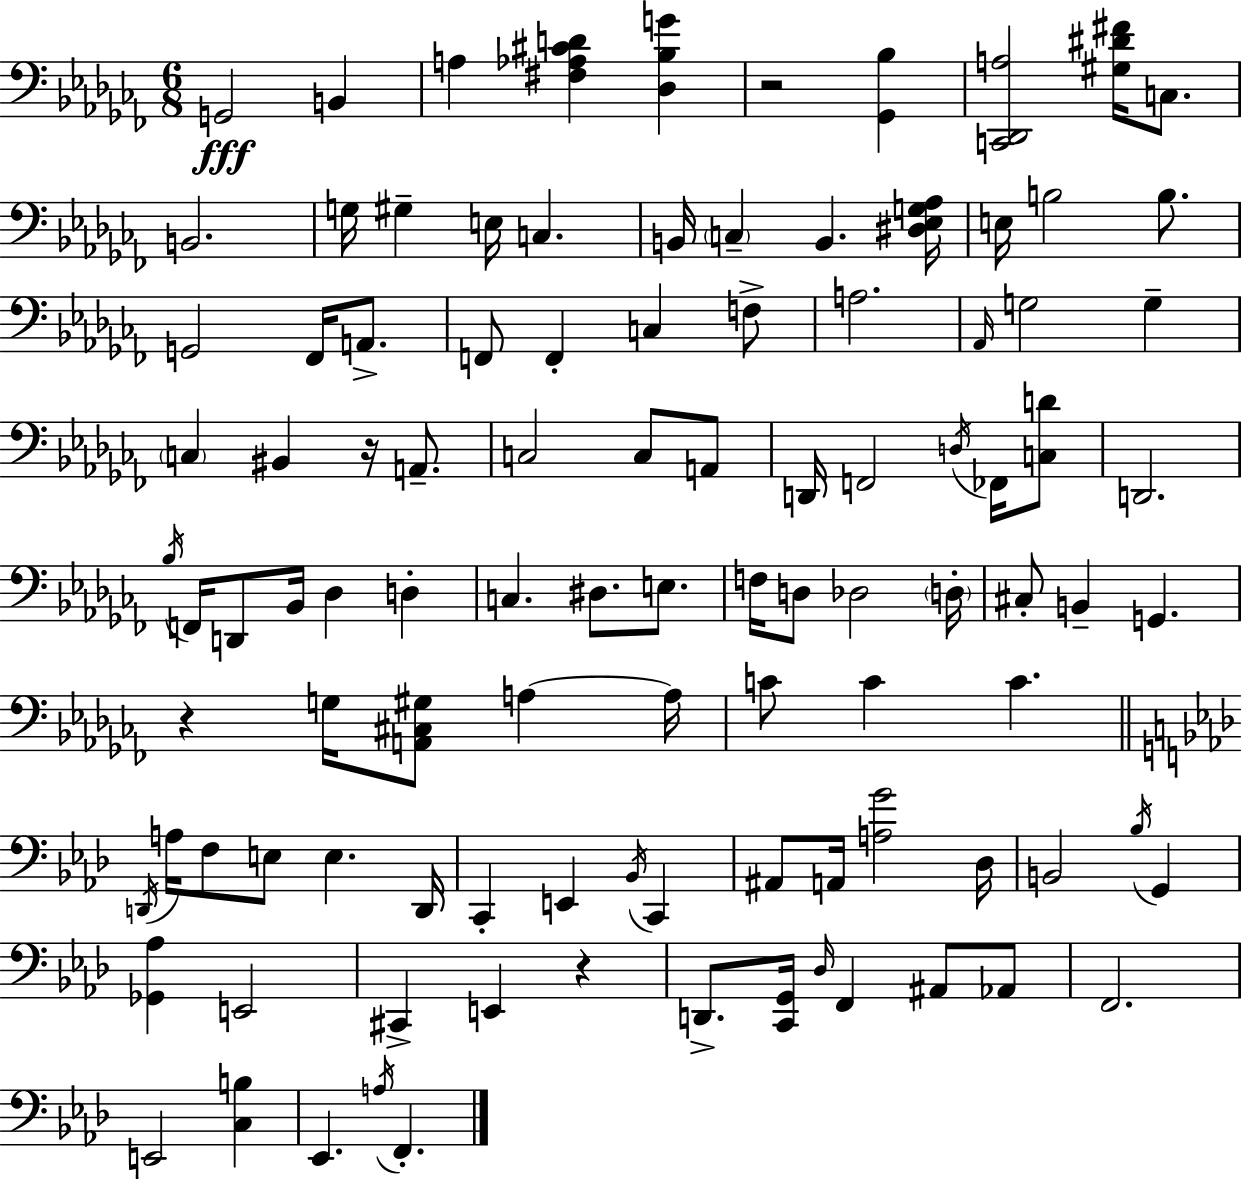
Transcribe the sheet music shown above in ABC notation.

X:1
T:
M:6/8
L:1/8
K:Abm clef=bass
!fff!=G,,4 =B,,2 | =A,2 [^F,_A,^C=D]2 [_D,B,=G]2 | z4 [G,,B,]2 | [=C,,D,,=A,]4 [^G,^D^F]/2 =C,3/2 |
=B,,6 | =G,/2 !tenuto!^G,2 =E,/2 =C,3 | =B,,/2 !tenuto!=C,2 =B,,3 [^D,E,=G,A,]/2 | =E,/2 =B,4 =B,3/2 |
=G,,4 F,,/2 !accent!=A,,3/2 | =F,, .=F,,2 =C,2 !accent!=F, | =A,6 | {A,,/2} =G,4 !tenuto!=G,2 |
=C,2 ^B,,2 z/2 !tenuto!=A,,3/2 | =C,4 =C, =A,, | =D,,/2 =F,,4 {/=D,/2} _F,,/2 [=C,=D] | =D,,6 |
{/B,/2} =F,,/2 =D,, B,,/2 _D,2 .=D,2 | =C,3 ^D,3/2 =E,3/2 | =F,/2 =D, _D,4 .=D,/2 | .^C, !tenuto!=B,,2 =G,,3 |
z2 =G,/2 [=A,,^C,^G,] =A,2- =A,/2 | =C =C2 =C3 ||
K:Ab clef=bass
{/=D,,/2} =A,/2 F, =E, =E,3 =D,,/2 | .C,,2 =E,,2 {/B,,/2} C,,2 | ^A,, =A,,/2 [=A,G]4 D,/2 | =B,,4 {/_B,/2} G,,2 |
[_G,,A,]2 =E,,4 | !accent!^C,,2 =E,,2 z2 | !accent!=D,,3/2 [C,,G,,]/2 {_D,/2} F,,2 ^A,, _A,, | F,,6 |
=E,,4 [C,=B,]2 | E,,3 {/=A,/2} .F,,3 |]